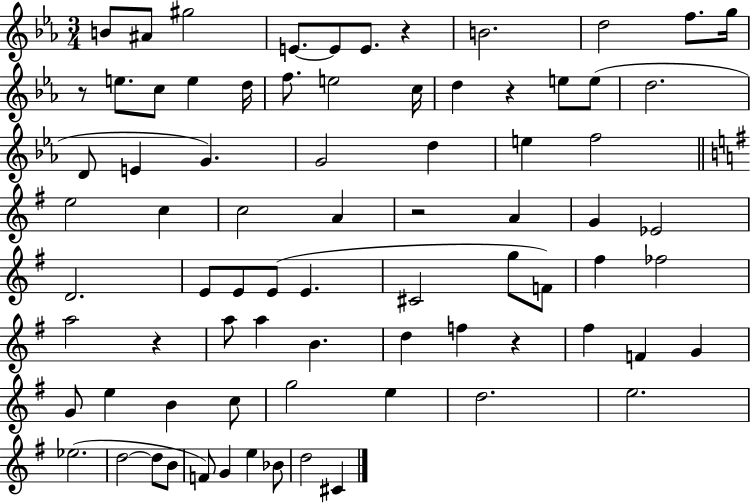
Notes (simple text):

B4/e A#4/e G#5/h E4/e. E4/e E4/e. R/q B4/h. D5/h F5/e. G5/s R/e E5/e. C5/e E5/q D5/s F5/e. E5/h C5/s D5/q R/q E5/e E5/e D5/h. D4/e E4/q G4/q. G4/h D5/q E5/q F5/h E5/h C5/q C5/h A4/q R/h A4/q G4/q Eb4/h D4/h. E4/e E4/e E4/e E4/q. C#4/h G5/e F4/e F#5/q Fb5/h A5/h R/q A5/e A5/q B4/q. D5/q F5/q R/q F#5/q F4/q G4/q G4/e E5/q B4/q C5/e G5/h E5/q D5/h. E5/h. Eb5/h. D5/h D5/e B4/e F4/e G4/q E5/q Bb4/e D5/h C#4/q